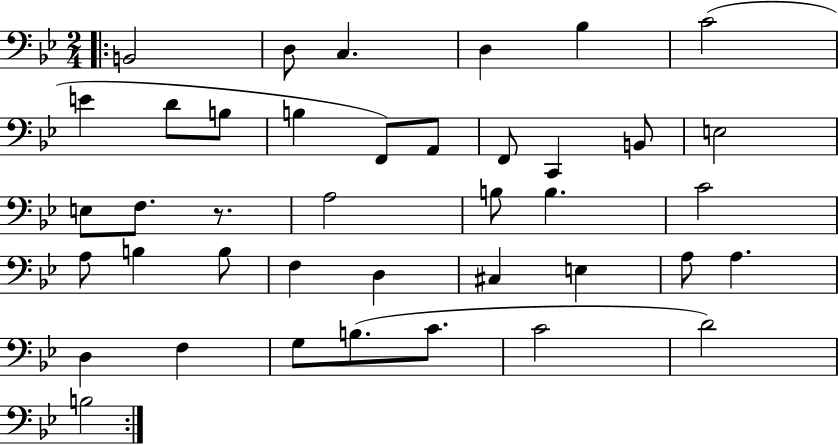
{
  \clef bass
  \numericTimeSignature
  \time 2/4
  \key bes \major
  \repeat volta 2 { \bar ".|:" b,2 | d8 c4. | d4 bes4 | c'2( | \break e'4 d'8 b8 | b4 f,8) a,8 | f,8 c,4 b,8 | e2 | \break e8 f8. r8. | a2 | b8 b4. | c'2 | \break a8 b4 b8 | f4 d4 | cis4 e4 | a8 a4. | \break d4 f4 | g8 b8.( c'8. | c'2 | d'2) | \break b2 | }
}